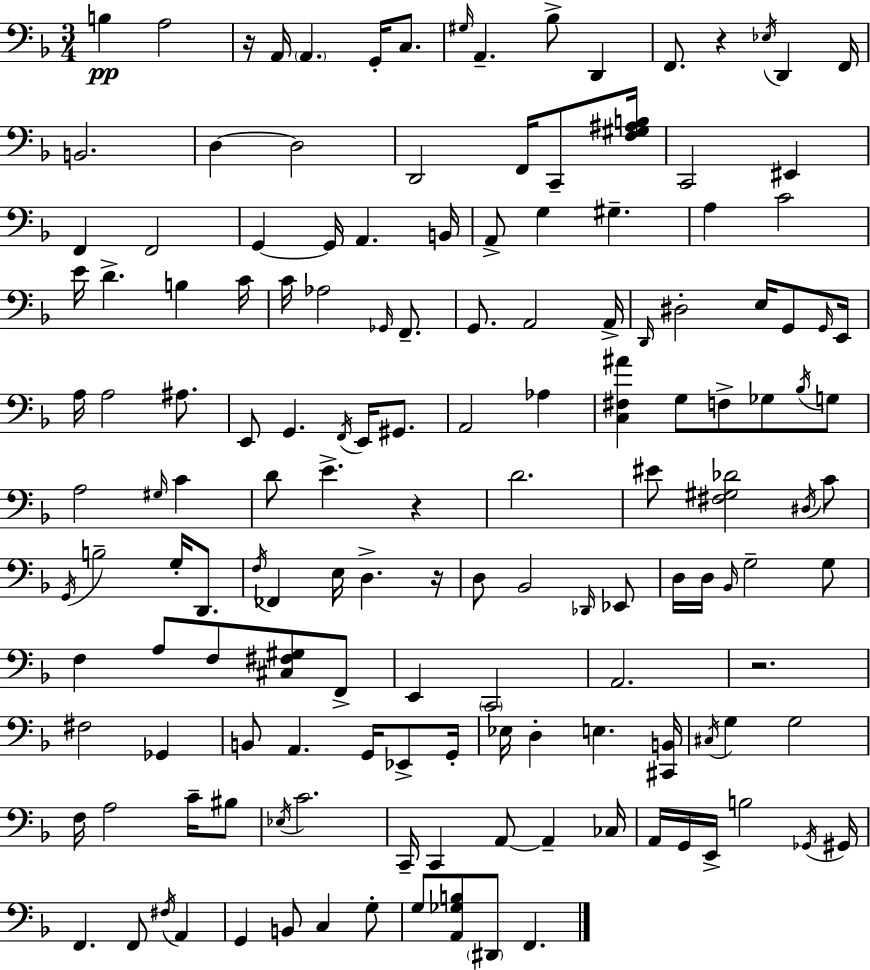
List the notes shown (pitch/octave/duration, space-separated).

B3/q A3/h R/s A2/s A2/q. G2/s C3/e. {G#3/s} A2/q. Bb3/e D2/q F2/e. R/q {Eb3/s} D2/q F2/s B2/h. D3/q D3/h D2/h F2/s C2/e [F3,G#3,A#3,B3]/s C2/h E#2/q F2/q F2/h G2/q G2/s A2/q. B2/s A2/e G3/q G#3/q. A3/q C4/h E4/s D4/q. B3/q C4/s C4/s Ab3/h {Gb2/s} F2/e. G2/e. A2/h A2/s {D2/s} D#3/h E3/s G2/e {G2/s} E2/s A3/s A3/h A#3/e. E2/e G2/q. {F2/s} E2/s G#2/e. A2/h Ab3/q [C3,F#3,A#4]/q G3/e F3/e Gb3/e {Bb3/s} G3/e A3/h {G#3/s} C4/q D4/e E4/q. R/q D4/h. E#4/e [F#3,G#3,Db4]/h {D#3/s} C4/e {G2/s} B3/h G3/s D2/e. {F3/s} Fb2/q E3/s D3/q. R/s D3/e Bb2/h {Db2/s} Eb2/e D3/s D3/s {Bb2/s} G3/h G3/e F3/q A3/e F3/e [C#3,F#3,G#3]/e F2/e E2/q C2/h A2/h. R/h. F#3/h Gb2/q B2/e A2/q. G2/s Eb2/e G2/s Eb3/s D3/q E3/q. [C#2,B2]/s {C#3/s} G3/q G3/h F3/s A3/h C4/s B#3/e {Eb3/s} C4/h. C2/s C2/q A2/e A2/q Cb3/s A2/s G2/s E2/s B3/h {Gb2/s} G#2/s F2/q. F2/e {F#3/s} A2/q G2/q B2/e C3/q G3/e G3/e [A2,Gb3,B3]/e D#2/e F2/q.